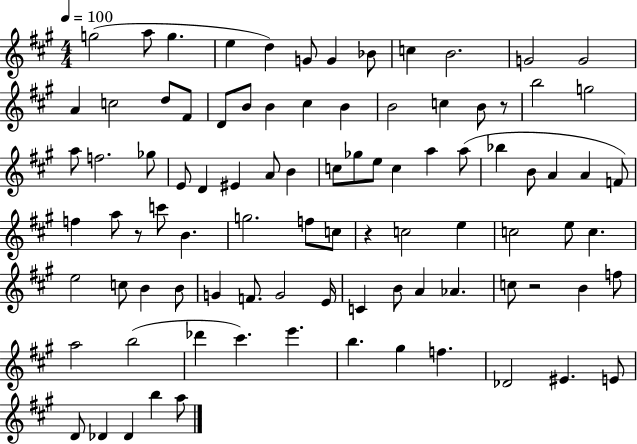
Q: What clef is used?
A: treble